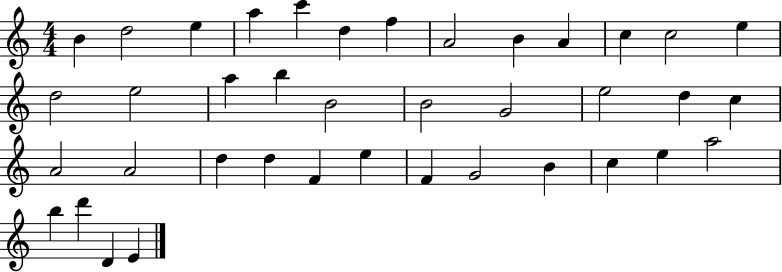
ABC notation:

X:1
T:
M:4/4
L:1/8
K:C
B2 d4 e2 | a2 c'2 d2 f2 | A4 B2 A2 | c2 c4 e2 |
d4 e4 | a2 b2 B4 | B4 G4 | e4 d2 c2 |
A4 A4 | d2 d2 F2 e2 | F2 G4 B2 | c2 e2 a4 |
b2 d'2 D2 E2 |]